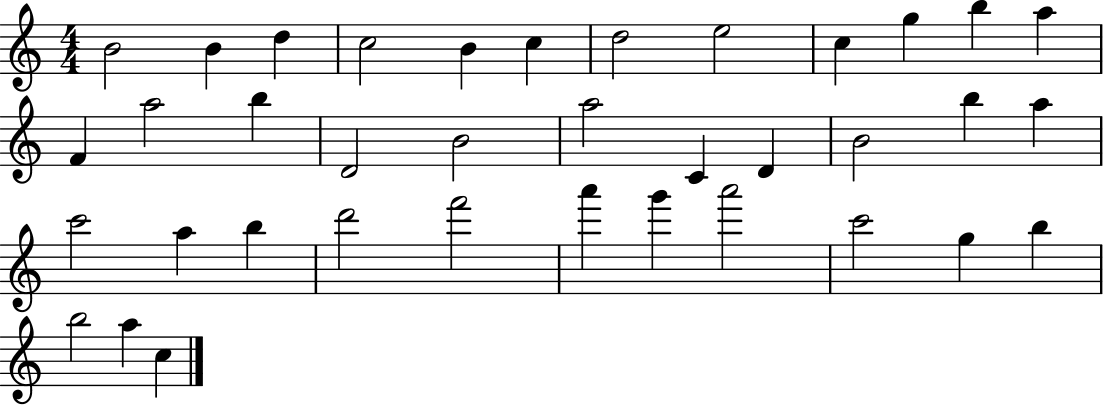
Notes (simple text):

B4/h B4/q D5/q C5/h B4/q C5/q D5/h E5/h C5/q G5/q B5/q A5/q F4/q A5/h B5/q D4/h B4/h A5/h C4/q D4/q B4/h B5/q A5/q C6/h A5/q B5/q D6/h F6/h A6/q G6/q A6/h C6/h G5/q B5/q B5/h A5/q C5/q